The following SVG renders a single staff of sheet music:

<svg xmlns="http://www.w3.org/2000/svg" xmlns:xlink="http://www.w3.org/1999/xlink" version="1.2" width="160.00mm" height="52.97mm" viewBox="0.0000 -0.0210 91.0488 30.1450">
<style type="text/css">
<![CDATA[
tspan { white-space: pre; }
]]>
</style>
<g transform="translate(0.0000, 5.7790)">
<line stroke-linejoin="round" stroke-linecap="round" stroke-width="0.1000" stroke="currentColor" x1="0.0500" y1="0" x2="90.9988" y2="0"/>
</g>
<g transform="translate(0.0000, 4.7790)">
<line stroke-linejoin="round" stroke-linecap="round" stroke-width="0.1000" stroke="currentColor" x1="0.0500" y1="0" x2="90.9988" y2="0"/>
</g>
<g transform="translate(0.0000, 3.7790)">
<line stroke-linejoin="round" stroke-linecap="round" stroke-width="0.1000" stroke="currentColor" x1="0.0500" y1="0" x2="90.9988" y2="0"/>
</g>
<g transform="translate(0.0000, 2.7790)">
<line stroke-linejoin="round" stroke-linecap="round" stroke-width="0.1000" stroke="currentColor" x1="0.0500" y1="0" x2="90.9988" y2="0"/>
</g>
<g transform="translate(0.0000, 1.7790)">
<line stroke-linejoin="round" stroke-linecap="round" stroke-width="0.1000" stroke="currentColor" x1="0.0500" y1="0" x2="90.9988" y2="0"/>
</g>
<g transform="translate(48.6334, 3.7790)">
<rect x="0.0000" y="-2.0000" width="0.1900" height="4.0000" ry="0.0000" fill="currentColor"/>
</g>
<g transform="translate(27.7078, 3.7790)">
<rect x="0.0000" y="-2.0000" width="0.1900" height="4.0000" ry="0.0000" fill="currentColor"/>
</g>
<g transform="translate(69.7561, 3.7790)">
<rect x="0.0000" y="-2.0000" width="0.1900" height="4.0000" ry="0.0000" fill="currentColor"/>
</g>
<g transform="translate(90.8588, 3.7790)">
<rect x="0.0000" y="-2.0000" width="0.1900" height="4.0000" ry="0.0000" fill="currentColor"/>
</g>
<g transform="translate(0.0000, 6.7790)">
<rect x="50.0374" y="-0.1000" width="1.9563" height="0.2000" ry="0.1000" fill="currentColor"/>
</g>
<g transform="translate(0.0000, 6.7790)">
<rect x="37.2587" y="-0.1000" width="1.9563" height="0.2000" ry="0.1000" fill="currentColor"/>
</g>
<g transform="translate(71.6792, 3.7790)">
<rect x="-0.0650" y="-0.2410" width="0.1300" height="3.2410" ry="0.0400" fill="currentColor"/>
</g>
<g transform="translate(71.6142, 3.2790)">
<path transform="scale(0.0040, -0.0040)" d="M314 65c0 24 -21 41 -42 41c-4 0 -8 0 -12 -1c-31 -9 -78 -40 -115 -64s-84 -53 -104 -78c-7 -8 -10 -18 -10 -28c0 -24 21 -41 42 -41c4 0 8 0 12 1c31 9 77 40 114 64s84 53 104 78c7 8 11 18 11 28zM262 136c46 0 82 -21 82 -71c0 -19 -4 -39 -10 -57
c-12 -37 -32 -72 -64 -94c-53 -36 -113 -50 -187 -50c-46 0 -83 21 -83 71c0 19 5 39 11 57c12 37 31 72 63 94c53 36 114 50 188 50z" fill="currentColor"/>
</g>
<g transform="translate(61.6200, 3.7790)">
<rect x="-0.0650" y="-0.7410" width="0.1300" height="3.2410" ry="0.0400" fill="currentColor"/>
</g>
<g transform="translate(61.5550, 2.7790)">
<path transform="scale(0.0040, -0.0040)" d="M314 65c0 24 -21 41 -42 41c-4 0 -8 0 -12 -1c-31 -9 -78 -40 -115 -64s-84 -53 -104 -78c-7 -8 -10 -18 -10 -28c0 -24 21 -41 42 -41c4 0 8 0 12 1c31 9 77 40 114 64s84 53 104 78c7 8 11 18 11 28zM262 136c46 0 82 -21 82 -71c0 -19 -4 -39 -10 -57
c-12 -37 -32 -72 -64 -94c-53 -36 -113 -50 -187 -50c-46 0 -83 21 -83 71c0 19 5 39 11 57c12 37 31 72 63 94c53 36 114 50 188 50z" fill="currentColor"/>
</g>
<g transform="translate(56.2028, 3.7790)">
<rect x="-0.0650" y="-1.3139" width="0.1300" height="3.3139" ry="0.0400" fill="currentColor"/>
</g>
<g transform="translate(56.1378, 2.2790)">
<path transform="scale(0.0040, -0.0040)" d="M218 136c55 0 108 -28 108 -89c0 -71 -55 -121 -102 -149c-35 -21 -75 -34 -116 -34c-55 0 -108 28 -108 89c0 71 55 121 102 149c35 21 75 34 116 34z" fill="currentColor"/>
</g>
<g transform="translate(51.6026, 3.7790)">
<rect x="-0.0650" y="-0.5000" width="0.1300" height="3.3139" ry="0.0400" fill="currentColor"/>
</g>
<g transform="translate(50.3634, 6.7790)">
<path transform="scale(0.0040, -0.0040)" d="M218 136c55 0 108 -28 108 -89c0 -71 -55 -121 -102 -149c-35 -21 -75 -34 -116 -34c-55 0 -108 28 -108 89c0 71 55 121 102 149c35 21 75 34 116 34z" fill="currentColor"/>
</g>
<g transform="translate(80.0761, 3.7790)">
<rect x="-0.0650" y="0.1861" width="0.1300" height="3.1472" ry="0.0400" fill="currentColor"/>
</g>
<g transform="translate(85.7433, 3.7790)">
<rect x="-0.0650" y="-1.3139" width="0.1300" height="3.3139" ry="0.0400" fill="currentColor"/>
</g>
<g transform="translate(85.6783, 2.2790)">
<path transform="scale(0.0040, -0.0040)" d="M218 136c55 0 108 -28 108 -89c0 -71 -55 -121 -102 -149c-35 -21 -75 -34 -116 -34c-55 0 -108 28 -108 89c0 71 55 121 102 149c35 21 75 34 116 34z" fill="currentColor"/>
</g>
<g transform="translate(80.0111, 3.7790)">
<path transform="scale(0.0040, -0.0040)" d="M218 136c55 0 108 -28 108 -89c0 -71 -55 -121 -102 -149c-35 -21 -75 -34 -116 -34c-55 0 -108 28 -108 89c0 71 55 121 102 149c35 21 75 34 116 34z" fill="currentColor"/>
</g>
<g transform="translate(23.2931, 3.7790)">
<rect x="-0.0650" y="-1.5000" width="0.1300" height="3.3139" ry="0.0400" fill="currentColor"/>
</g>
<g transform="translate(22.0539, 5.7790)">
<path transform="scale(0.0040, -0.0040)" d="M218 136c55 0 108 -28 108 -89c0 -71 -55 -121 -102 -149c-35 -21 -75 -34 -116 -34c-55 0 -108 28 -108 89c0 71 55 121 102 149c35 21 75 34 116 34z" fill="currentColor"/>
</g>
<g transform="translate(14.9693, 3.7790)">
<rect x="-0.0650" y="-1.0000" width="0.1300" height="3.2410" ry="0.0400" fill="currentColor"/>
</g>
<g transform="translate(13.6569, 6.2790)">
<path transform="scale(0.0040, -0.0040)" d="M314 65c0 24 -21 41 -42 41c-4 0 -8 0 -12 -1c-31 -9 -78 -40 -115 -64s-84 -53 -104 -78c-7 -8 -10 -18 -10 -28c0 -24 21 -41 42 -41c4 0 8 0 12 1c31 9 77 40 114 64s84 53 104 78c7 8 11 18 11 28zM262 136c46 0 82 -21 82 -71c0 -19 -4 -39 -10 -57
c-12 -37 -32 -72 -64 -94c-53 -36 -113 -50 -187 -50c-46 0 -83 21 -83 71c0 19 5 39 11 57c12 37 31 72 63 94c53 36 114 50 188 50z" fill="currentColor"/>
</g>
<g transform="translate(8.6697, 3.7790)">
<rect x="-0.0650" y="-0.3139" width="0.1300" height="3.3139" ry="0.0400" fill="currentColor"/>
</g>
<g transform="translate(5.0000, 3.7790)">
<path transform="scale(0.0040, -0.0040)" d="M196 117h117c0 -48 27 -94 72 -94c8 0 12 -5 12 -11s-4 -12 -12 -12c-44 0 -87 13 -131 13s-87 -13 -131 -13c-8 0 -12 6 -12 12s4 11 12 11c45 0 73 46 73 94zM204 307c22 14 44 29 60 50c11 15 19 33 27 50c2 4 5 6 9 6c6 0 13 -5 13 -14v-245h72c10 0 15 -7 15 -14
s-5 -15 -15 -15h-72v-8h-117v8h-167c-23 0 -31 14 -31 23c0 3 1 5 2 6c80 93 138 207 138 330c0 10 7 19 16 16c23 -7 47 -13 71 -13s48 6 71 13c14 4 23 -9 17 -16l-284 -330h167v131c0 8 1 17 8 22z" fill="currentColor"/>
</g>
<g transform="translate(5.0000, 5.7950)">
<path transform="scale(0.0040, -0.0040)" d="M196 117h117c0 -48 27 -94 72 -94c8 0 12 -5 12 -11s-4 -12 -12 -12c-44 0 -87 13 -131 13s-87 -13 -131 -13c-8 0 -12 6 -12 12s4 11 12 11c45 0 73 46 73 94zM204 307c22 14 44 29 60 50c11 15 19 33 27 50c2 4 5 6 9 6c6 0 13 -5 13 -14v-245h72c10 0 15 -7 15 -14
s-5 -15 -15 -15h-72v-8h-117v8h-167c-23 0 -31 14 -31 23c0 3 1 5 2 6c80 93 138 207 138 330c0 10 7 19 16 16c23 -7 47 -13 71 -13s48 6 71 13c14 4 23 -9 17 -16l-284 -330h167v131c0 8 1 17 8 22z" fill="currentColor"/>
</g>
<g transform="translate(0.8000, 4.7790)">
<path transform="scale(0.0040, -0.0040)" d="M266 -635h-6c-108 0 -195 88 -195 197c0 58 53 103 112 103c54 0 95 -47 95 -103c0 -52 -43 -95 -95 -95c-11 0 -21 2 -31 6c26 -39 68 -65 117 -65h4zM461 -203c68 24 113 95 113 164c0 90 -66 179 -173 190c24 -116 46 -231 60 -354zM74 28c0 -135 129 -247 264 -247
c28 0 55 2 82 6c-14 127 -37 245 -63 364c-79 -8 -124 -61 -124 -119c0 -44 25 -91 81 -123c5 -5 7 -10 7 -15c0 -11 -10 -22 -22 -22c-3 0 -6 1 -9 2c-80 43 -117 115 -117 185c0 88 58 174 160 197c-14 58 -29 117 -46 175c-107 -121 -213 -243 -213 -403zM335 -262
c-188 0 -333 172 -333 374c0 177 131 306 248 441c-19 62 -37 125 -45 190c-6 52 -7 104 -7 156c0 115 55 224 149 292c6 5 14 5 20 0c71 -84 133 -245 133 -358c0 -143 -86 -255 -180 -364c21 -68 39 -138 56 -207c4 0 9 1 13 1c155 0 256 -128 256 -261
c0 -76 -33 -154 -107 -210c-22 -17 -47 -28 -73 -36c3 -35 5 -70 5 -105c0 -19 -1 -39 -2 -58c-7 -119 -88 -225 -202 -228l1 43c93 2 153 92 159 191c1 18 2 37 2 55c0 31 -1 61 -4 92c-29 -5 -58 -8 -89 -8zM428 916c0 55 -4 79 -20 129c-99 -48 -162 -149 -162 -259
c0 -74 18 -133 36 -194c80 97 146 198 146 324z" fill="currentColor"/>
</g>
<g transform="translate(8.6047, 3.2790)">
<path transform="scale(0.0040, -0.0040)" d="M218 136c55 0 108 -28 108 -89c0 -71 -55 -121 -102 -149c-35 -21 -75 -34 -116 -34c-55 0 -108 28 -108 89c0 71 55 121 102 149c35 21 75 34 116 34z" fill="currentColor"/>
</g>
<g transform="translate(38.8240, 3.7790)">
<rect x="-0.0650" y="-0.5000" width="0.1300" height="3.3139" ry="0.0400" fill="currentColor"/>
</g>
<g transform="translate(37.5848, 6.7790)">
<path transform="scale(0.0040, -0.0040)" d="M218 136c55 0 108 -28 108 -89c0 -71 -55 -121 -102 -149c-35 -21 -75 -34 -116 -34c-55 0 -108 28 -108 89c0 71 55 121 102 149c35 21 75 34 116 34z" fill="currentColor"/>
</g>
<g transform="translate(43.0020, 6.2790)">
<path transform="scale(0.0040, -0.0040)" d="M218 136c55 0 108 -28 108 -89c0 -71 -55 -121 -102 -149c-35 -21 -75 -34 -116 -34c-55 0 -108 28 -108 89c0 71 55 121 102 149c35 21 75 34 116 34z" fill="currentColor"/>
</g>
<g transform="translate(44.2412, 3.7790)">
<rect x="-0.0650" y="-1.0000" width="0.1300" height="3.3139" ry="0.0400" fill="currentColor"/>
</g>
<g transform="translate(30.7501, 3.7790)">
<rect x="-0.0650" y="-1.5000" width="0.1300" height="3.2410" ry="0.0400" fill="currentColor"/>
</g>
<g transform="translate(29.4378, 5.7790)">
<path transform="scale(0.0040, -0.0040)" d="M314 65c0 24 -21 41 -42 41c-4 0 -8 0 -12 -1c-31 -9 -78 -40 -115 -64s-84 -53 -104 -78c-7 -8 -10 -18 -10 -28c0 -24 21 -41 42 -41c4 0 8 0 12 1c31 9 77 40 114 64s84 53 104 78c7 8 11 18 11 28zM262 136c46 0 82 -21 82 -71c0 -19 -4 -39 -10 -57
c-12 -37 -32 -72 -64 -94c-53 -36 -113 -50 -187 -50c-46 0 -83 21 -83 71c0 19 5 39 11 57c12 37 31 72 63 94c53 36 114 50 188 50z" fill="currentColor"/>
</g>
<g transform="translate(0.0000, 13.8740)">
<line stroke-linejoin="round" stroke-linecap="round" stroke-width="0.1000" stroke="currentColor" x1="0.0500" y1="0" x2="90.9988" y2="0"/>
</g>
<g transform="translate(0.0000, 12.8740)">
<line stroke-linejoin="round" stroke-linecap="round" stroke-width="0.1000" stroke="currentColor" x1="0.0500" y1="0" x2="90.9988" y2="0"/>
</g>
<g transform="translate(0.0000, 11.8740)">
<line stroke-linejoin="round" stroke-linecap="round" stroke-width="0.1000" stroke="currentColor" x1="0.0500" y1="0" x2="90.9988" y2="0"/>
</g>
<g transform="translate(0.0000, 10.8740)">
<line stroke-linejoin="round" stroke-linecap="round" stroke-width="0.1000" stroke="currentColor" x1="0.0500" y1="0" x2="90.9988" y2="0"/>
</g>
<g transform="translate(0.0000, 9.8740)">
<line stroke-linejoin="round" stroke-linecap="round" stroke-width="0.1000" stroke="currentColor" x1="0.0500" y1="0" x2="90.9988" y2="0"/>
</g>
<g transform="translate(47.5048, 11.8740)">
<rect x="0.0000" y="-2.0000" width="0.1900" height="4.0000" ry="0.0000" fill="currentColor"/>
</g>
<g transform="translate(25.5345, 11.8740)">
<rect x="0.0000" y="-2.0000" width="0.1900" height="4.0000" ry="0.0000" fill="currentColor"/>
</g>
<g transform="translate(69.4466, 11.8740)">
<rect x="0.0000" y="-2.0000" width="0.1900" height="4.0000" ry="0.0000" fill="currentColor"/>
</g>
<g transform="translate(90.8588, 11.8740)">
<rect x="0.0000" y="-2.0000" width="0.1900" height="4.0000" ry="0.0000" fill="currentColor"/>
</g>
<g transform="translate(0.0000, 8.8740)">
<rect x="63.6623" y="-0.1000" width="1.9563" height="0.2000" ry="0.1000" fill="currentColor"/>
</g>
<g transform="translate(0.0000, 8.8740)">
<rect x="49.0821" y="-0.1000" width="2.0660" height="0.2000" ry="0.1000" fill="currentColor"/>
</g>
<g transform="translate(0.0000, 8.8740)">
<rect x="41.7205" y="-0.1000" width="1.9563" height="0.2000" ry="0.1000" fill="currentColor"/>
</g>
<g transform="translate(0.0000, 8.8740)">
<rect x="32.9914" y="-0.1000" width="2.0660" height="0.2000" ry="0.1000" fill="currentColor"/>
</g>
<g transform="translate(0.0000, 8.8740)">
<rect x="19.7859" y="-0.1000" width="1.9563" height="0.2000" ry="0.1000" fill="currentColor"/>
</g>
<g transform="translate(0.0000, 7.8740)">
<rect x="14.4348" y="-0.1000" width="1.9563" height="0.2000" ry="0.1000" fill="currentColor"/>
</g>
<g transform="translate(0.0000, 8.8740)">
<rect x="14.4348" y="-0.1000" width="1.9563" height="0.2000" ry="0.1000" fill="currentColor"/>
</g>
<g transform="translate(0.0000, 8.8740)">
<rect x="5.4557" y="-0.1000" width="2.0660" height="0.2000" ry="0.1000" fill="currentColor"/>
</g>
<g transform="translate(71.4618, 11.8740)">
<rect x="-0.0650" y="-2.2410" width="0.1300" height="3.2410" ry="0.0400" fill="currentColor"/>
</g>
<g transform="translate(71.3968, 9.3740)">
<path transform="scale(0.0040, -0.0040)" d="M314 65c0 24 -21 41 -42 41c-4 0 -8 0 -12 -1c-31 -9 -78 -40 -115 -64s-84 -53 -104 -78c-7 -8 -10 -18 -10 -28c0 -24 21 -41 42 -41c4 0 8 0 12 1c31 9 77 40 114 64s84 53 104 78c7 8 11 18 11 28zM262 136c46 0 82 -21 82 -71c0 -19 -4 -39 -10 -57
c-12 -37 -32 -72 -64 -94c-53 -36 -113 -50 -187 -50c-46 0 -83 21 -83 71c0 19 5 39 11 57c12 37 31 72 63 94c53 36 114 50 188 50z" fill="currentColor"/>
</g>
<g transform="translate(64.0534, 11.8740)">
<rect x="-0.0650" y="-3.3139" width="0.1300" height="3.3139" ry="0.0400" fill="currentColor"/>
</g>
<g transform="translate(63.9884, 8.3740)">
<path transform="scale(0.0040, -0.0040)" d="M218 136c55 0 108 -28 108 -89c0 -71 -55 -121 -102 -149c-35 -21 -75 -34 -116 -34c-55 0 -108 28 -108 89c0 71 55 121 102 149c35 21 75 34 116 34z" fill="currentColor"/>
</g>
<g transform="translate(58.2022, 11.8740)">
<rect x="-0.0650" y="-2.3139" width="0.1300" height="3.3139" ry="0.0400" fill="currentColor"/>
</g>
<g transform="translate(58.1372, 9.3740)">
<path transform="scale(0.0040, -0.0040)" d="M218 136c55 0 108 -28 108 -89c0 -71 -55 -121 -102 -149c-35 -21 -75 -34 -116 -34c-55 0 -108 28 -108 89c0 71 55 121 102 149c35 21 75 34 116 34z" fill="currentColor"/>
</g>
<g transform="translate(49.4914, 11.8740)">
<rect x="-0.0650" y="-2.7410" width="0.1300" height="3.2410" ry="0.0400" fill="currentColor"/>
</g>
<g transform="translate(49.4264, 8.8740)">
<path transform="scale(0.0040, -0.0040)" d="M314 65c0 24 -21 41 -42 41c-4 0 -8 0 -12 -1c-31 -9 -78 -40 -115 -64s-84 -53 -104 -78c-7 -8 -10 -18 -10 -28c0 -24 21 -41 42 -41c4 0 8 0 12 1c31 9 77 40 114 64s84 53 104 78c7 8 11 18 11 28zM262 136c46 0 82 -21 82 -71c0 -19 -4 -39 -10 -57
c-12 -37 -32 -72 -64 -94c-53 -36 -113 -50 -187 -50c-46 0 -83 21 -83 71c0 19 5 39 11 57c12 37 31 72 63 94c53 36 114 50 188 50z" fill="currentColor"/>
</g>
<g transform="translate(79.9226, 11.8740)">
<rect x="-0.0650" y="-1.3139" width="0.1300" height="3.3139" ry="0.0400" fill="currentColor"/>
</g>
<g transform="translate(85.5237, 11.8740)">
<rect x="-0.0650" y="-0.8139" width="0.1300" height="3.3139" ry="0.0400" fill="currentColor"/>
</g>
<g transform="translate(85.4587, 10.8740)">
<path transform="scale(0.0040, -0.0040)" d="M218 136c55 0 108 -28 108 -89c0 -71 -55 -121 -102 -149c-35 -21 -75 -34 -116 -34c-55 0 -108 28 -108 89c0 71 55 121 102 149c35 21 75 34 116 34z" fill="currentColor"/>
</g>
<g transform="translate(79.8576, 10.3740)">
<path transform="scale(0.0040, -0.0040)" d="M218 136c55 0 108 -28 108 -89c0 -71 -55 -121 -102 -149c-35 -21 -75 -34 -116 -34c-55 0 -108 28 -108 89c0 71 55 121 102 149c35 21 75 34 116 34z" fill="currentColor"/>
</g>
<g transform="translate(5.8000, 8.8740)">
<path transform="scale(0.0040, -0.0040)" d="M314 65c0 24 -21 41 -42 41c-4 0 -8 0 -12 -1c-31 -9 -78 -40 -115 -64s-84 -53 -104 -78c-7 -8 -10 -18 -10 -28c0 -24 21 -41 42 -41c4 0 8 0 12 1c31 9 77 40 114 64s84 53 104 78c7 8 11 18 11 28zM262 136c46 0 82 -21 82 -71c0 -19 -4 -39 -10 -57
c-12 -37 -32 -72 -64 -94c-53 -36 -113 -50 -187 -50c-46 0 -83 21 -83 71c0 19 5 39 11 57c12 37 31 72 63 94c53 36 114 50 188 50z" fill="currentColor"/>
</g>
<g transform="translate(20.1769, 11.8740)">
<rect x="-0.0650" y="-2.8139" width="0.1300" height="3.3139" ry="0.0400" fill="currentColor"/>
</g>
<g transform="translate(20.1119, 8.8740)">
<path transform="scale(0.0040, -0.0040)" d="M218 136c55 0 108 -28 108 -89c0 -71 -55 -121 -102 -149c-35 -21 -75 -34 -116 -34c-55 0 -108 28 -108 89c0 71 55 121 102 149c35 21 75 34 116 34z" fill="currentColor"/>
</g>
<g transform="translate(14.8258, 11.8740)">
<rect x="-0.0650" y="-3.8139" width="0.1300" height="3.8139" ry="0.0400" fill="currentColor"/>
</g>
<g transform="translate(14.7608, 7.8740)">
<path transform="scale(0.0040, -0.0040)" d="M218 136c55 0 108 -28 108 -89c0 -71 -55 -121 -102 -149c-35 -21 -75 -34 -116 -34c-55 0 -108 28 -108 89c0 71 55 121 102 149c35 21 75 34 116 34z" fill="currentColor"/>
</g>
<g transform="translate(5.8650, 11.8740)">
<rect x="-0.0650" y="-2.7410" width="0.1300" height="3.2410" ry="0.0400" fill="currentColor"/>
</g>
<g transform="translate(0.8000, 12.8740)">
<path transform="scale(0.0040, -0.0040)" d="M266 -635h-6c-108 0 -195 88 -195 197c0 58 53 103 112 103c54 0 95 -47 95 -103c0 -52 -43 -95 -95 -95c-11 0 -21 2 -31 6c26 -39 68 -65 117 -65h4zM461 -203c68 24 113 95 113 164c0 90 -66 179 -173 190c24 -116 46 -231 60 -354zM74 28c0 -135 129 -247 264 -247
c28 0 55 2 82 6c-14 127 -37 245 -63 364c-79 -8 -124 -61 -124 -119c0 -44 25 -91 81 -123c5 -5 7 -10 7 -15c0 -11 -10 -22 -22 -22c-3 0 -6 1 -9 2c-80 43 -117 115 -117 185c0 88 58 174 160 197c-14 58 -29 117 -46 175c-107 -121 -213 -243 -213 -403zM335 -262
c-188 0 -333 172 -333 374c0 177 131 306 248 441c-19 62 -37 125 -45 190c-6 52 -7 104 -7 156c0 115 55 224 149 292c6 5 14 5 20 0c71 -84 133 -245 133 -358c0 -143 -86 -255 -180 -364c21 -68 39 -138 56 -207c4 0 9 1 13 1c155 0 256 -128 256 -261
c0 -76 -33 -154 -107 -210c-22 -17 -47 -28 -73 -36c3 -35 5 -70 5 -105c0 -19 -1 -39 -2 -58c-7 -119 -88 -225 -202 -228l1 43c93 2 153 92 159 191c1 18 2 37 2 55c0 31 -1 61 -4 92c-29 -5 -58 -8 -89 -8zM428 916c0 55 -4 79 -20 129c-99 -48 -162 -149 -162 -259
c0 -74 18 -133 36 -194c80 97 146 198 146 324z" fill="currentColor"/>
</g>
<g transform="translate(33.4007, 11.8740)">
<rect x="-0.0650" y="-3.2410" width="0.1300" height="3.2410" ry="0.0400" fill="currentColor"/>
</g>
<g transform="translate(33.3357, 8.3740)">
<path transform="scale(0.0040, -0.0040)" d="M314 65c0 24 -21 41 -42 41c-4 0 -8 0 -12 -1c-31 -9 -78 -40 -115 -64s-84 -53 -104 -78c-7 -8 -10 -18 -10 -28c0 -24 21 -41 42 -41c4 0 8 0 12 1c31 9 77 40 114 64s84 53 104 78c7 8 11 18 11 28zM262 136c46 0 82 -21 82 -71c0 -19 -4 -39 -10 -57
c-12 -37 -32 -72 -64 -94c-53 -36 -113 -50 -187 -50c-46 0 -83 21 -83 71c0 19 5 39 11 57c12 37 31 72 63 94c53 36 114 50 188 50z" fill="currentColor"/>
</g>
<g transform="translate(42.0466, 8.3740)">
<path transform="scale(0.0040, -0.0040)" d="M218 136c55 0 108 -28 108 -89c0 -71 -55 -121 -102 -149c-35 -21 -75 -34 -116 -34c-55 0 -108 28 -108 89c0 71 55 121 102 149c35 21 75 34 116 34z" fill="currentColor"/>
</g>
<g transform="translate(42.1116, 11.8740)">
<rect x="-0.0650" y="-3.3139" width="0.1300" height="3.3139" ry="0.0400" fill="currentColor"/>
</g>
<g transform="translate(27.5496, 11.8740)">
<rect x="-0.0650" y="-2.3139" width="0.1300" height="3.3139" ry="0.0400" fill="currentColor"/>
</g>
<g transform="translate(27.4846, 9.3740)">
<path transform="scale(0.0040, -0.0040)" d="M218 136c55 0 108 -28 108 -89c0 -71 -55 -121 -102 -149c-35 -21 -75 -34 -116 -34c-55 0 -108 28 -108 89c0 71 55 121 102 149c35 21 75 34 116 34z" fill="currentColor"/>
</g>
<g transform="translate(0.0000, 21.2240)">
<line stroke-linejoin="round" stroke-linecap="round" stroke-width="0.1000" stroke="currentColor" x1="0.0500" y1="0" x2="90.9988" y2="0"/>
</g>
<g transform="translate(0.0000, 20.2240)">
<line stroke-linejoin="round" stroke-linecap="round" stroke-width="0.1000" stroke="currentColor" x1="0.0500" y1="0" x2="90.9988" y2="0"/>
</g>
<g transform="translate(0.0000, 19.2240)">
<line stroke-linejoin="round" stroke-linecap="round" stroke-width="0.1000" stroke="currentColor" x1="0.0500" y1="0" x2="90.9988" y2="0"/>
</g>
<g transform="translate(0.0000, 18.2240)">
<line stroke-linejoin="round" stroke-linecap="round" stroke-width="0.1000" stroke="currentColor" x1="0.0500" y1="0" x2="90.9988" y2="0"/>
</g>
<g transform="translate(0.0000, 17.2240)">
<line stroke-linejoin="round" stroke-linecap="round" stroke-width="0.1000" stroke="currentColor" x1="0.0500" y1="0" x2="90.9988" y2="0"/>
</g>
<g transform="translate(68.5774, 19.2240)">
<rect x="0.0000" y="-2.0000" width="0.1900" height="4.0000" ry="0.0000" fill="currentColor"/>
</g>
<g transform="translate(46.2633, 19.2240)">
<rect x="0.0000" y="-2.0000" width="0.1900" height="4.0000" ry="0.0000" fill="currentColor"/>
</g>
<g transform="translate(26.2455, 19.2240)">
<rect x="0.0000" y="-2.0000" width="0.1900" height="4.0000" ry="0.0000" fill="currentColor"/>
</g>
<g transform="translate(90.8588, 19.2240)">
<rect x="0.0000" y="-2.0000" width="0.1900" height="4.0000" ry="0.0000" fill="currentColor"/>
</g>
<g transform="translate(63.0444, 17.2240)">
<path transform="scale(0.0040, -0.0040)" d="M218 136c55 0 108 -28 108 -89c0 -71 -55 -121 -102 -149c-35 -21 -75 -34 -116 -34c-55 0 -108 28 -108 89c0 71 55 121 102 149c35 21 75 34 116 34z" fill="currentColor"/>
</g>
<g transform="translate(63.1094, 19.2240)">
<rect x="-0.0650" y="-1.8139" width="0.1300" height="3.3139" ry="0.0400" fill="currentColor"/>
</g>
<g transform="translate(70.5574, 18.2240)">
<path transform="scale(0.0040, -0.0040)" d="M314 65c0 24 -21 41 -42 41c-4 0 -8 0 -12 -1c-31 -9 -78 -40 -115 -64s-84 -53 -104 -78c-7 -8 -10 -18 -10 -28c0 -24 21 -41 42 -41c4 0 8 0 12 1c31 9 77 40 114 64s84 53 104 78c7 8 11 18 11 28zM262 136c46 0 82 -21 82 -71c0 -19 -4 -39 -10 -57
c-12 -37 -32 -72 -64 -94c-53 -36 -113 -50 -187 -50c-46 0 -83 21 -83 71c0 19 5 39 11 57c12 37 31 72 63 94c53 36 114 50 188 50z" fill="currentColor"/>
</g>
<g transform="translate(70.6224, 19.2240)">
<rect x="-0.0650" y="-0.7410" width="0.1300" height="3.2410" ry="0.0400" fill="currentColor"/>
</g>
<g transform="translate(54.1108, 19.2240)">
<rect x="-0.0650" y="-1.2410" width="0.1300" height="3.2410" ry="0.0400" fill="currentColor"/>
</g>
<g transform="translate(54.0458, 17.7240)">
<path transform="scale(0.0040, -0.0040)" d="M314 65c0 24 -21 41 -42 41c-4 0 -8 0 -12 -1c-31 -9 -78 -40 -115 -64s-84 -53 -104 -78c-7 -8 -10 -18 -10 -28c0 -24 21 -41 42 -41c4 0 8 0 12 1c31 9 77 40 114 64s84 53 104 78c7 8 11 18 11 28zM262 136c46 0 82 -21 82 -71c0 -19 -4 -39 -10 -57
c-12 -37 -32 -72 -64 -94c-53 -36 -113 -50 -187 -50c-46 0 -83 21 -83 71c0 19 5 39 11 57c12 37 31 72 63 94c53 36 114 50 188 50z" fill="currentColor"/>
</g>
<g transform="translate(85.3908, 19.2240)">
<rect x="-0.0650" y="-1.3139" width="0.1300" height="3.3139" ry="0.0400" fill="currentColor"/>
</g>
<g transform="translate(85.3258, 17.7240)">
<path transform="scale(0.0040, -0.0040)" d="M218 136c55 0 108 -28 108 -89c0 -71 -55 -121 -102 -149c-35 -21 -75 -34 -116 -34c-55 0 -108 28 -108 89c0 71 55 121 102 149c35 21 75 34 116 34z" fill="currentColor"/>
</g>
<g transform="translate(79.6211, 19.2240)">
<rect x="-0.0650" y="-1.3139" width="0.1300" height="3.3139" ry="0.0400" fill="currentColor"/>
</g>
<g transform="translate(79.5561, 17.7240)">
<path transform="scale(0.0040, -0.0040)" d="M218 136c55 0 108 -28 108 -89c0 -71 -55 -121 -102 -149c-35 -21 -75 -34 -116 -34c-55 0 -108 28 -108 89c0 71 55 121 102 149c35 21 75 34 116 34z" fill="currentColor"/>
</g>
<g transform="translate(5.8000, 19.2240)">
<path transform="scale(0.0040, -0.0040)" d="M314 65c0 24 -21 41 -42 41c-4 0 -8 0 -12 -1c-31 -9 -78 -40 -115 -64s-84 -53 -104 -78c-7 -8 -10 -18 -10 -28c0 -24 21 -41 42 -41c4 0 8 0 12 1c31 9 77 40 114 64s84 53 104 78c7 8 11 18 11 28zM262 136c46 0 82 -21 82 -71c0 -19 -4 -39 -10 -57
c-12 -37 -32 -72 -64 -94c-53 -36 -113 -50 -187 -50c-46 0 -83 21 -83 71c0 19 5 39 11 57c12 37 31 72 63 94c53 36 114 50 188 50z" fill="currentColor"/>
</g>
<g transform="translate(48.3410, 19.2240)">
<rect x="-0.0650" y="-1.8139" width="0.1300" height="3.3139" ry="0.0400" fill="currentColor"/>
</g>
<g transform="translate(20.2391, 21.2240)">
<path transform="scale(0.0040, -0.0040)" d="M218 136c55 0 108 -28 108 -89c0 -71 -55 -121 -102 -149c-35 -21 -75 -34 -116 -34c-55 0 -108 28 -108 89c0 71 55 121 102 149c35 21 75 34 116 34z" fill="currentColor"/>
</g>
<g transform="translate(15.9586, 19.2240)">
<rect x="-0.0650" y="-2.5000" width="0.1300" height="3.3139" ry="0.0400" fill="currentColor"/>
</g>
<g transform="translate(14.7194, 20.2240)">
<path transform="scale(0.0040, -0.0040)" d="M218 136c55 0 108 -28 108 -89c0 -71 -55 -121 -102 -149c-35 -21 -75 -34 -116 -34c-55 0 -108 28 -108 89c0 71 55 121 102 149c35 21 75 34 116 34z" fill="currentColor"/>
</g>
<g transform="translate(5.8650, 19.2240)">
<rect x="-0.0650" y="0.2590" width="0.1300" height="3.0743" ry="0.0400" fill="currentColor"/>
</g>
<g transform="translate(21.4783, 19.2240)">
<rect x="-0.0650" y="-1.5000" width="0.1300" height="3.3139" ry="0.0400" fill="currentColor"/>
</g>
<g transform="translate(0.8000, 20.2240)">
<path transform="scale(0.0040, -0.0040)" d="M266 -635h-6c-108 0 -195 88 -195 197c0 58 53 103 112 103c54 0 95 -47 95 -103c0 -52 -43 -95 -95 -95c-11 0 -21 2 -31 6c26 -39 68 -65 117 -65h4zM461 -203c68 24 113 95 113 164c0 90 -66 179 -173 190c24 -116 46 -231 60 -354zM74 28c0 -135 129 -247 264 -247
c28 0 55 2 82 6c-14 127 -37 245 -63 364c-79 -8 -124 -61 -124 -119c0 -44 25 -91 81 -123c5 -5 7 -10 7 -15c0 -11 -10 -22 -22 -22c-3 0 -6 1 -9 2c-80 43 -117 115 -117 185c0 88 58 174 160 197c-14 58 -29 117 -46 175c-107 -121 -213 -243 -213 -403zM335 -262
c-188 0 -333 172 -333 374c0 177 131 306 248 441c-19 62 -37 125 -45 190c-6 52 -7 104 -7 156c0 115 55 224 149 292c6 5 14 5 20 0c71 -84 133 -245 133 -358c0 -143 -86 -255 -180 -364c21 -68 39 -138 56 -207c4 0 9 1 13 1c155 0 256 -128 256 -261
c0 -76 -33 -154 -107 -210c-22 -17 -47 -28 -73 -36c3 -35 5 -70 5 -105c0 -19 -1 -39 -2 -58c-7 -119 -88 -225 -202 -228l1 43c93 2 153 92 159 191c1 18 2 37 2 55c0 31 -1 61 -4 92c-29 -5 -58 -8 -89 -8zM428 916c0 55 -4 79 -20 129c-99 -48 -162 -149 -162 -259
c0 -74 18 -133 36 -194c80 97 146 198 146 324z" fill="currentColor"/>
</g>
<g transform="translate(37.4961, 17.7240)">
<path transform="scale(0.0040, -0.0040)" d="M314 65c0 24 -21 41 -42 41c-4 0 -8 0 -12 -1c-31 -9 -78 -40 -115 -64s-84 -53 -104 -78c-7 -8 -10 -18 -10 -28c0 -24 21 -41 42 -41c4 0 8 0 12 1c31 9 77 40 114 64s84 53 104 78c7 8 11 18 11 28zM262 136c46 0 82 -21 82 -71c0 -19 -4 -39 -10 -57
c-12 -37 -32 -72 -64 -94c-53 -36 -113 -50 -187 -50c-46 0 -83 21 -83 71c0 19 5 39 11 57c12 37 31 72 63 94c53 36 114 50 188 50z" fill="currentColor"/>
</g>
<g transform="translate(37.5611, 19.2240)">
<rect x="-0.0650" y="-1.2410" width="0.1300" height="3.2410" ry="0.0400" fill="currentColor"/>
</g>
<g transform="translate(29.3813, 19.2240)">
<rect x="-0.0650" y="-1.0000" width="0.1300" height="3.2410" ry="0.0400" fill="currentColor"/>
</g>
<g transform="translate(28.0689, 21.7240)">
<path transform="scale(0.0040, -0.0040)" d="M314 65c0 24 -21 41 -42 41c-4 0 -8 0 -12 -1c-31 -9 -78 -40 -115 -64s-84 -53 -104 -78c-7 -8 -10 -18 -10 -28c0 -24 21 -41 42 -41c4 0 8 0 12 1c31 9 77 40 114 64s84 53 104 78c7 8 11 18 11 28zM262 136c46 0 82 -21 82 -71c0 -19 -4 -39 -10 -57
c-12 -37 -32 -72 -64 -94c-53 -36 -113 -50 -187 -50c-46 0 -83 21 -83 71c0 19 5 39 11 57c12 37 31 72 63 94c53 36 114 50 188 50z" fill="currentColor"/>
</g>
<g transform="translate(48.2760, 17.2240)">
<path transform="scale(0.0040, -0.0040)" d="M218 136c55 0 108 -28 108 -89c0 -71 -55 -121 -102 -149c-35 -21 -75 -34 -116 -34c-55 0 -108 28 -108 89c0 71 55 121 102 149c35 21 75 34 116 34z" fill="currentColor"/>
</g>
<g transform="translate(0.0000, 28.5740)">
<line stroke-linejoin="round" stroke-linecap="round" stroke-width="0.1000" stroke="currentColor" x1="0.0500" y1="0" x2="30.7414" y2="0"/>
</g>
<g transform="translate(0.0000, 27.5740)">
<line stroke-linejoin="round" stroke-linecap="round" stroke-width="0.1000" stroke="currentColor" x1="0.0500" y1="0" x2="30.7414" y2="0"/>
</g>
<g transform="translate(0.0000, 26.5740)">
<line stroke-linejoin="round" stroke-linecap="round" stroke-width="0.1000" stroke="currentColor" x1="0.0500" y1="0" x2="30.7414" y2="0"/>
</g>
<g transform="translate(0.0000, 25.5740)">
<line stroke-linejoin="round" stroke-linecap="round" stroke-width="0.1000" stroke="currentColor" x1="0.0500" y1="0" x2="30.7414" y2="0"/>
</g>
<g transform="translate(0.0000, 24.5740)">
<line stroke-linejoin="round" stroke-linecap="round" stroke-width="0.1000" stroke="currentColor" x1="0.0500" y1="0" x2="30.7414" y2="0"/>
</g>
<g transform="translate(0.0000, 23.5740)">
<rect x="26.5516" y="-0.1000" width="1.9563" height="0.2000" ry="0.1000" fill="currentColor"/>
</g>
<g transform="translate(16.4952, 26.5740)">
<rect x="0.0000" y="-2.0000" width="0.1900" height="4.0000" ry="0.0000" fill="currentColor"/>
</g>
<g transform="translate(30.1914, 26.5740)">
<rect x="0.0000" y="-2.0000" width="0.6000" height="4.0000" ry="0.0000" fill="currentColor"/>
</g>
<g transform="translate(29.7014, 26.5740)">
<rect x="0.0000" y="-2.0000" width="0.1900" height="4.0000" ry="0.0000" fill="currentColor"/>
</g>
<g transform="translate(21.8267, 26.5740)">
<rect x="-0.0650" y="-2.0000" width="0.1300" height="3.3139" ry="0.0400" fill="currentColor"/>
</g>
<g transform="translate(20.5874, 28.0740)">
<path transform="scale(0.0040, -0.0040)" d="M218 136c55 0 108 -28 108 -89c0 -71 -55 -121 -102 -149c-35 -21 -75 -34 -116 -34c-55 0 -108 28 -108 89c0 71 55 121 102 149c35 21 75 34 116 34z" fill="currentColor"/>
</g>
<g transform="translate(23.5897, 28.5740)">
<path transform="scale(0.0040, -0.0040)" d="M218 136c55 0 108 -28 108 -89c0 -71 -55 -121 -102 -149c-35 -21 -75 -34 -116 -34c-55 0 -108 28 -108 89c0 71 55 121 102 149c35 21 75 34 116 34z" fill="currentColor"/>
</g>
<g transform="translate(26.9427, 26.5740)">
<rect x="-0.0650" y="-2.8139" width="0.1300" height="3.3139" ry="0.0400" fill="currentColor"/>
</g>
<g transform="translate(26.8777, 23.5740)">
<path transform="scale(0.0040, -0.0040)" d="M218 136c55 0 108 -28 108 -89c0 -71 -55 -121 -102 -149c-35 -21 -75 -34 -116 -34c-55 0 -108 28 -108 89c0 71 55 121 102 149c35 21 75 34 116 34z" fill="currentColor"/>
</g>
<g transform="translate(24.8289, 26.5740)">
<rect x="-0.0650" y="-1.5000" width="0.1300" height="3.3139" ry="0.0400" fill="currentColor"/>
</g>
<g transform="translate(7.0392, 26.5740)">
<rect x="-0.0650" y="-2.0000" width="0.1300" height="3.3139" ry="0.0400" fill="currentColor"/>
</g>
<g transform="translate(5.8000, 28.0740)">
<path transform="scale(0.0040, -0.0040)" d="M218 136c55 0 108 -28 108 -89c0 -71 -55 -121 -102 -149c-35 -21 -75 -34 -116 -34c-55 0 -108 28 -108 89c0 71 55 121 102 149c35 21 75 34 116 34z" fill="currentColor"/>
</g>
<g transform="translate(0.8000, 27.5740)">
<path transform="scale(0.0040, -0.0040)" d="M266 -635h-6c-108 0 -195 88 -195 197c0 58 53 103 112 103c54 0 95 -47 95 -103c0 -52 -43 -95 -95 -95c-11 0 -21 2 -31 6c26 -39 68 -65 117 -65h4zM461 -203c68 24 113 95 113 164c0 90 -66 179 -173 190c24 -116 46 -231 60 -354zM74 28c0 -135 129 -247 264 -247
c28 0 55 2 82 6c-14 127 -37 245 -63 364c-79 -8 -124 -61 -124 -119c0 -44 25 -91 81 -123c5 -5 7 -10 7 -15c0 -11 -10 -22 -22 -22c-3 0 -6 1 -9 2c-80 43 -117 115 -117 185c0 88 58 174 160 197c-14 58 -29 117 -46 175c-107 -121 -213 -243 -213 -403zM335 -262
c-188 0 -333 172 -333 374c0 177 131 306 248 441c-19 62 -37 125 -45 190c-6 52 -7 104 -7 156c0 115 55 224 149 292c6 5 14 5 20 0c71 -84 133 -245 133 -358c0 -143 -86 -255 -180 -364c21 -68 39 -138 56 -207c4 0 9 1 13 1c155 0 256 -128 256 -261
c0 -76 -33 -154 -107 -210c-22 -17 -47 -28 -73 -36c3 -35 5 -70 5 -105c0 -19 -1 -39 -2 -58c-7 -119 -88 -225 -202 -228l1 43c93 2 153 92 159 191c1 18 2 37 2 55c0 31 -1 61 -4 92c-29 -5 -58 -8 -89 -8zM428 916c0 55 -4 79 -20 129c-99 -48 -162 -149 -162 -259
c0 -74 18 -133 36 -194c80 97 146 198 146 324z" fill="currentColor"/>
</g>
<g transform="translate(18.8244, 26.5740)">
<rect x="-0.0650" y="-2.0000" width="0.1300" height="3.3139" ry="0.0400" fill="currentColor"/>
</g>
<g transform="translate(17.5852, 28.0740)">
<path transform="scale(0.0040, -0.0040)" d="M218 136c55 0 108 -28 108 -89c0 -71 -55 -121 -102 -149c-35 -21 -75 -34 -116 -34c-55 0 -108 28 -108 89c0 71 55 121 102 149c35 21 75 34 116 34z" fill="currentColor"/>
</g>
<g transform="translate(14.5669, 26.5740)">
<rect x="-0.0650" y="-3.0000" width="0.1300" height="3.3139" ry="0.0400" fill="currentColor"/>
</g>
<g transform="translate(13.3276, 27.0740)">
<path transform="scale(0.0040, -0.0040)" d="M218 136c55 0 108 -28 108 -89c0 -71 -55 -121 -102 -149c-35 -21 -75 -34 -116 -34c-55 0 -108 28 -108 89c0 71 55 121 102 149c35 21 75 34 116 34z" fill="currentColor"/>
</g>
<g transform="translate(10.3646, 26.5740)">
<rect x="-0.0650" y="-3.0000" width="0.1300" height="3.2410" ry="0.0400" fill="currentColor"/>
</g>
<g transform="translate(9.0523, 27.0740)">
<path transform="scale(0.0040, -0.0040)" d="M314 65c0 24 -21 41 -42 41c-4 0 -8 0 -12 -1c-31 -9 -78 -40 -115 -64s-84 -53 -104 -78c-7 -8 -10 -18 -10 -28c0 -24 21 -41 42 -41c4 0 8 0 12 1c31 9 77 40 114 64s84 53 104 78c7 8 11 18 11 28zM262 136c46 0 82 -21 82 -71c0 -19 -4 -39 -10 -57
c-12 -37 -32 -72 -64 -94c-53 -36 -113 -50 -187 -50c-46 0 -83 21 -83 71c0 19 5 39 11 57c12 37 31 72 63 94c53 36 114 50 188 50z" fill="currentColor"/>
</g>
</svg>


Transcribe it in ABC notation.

X:1
T:
M:4/4
L:1/8
K:C
c2 D4 E2 | E4 C2 D2 | C2 e2 d4 | c4 B2 e2 |
a4 c'2 a2 | g2 b4 b2 | a4 g2 b2 | g4 e2 d2 |
B4 G2 E2 | D4 e4 | f2 e4 f2 | d4 e2 e2 |
F2 A4 A2 | F2 F2 E2 a2 |]